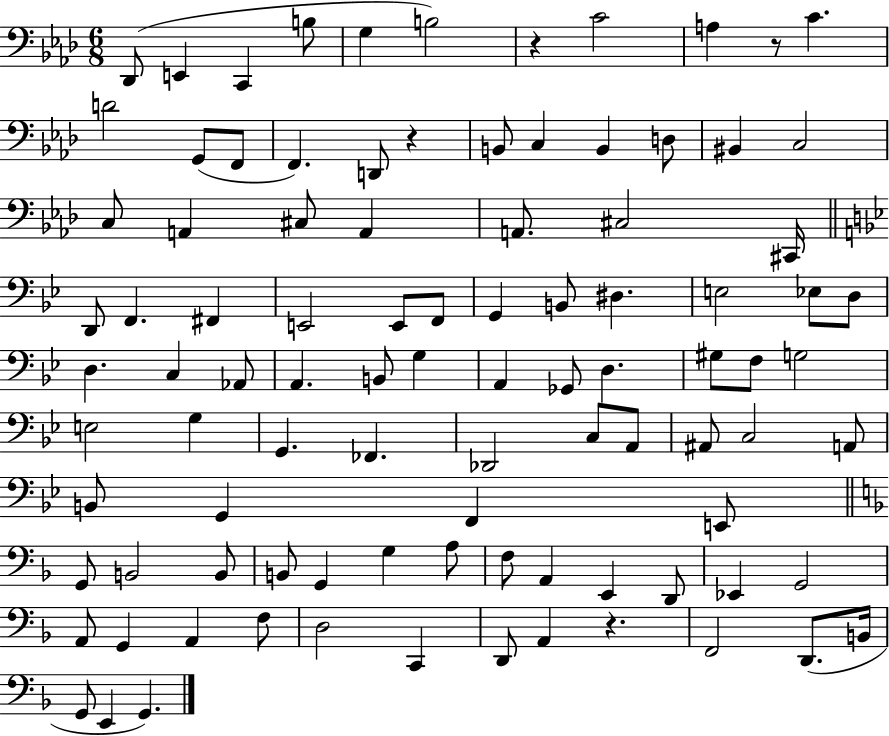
X:1
T:
M:6/8
L:1/8
K:Ab clef=bass
(D,, =E,,2 C,,2 =B, | G,2 =B,4) | z2 C4 | =A,2 z C3 |
=D4 (G,, F,, | F,,3) =D,, z2 | =B,, C,2 =B,,2 =D, | ^B,,2 C,4 |
C, =A,,2 ^C, =A,,2 | =A,,3/2 ^C,4 ^C,,/2 ||
K:Bb clef=bass
D,, F,,3 ^F,,2 | =E,,4 =E,, F,, | G,,2 =B,, ^D,3 | =E,4 _E, D, |
D,3 C,2 _A,, | A,,3 =B,, G,2 | A,,2 _G,, D,3 | ^G, F, =G,4 |
=E,4 G,2 | G,,3 _F,,3 | _D,,4 C, A,, | ^A,, C,4 =A,, |
=B,, G,,2 F,,2 =E,, ||
K:Dm clef=bass
G,, =B,,4 =B,, | =B,, G,,2 G,2 A, | F, A,,2 E,,2 D,, | _E,,2 G,,4 |
A,, G,,2 A,,2 F, | D,4 C,,2 | D,, A,,2 z3 | F,,4 (D,,3/2 =B,,/2 |
G,, E,,2 G,,3) |]